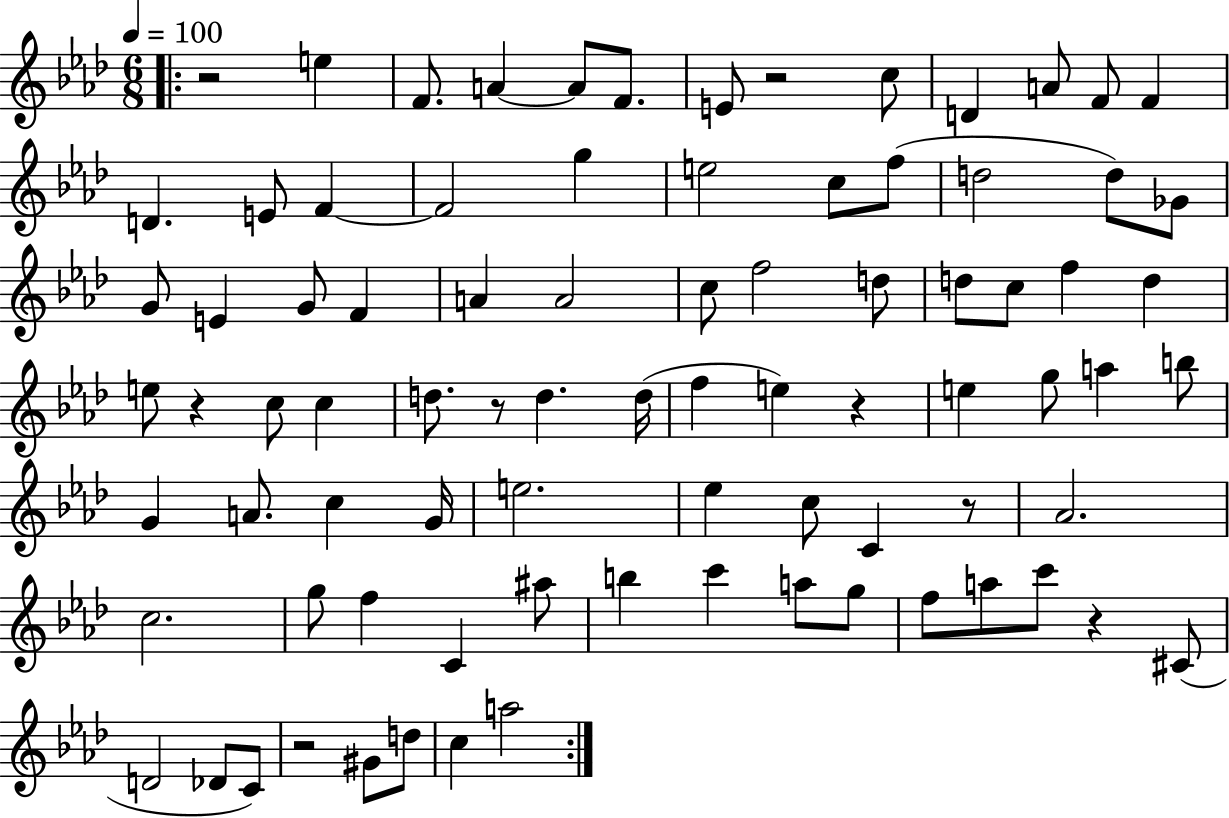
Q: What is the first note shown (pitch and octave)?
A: E5